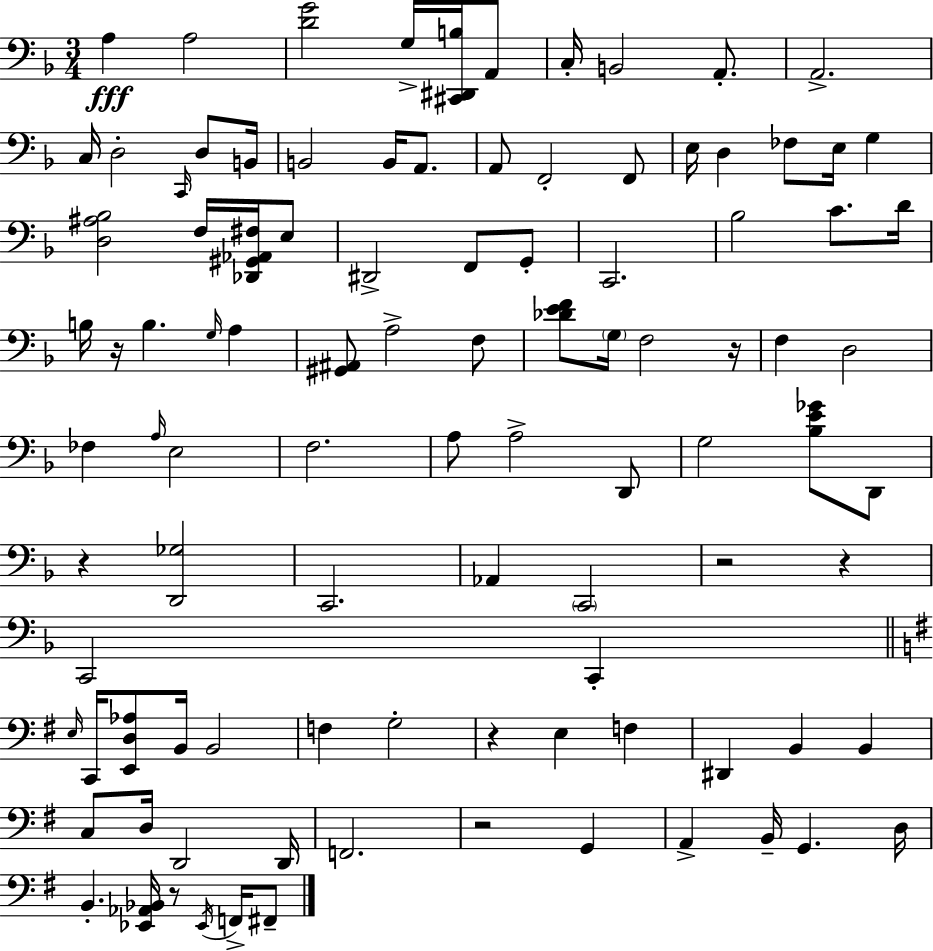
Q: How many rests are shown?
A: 8